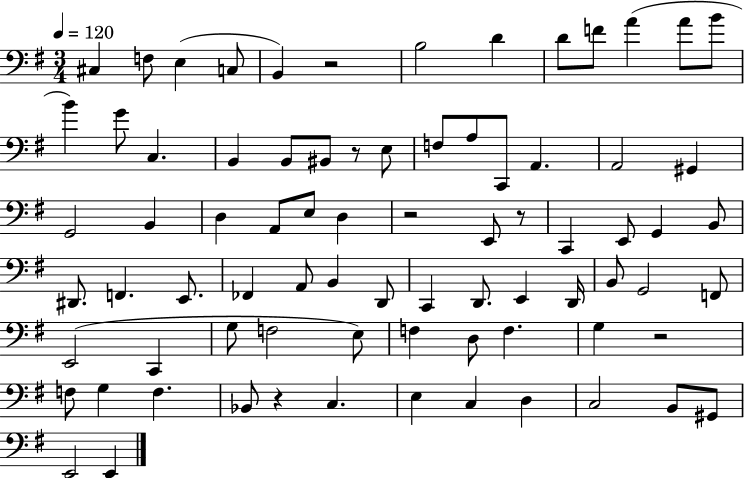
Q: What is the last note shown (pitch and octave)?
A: E2